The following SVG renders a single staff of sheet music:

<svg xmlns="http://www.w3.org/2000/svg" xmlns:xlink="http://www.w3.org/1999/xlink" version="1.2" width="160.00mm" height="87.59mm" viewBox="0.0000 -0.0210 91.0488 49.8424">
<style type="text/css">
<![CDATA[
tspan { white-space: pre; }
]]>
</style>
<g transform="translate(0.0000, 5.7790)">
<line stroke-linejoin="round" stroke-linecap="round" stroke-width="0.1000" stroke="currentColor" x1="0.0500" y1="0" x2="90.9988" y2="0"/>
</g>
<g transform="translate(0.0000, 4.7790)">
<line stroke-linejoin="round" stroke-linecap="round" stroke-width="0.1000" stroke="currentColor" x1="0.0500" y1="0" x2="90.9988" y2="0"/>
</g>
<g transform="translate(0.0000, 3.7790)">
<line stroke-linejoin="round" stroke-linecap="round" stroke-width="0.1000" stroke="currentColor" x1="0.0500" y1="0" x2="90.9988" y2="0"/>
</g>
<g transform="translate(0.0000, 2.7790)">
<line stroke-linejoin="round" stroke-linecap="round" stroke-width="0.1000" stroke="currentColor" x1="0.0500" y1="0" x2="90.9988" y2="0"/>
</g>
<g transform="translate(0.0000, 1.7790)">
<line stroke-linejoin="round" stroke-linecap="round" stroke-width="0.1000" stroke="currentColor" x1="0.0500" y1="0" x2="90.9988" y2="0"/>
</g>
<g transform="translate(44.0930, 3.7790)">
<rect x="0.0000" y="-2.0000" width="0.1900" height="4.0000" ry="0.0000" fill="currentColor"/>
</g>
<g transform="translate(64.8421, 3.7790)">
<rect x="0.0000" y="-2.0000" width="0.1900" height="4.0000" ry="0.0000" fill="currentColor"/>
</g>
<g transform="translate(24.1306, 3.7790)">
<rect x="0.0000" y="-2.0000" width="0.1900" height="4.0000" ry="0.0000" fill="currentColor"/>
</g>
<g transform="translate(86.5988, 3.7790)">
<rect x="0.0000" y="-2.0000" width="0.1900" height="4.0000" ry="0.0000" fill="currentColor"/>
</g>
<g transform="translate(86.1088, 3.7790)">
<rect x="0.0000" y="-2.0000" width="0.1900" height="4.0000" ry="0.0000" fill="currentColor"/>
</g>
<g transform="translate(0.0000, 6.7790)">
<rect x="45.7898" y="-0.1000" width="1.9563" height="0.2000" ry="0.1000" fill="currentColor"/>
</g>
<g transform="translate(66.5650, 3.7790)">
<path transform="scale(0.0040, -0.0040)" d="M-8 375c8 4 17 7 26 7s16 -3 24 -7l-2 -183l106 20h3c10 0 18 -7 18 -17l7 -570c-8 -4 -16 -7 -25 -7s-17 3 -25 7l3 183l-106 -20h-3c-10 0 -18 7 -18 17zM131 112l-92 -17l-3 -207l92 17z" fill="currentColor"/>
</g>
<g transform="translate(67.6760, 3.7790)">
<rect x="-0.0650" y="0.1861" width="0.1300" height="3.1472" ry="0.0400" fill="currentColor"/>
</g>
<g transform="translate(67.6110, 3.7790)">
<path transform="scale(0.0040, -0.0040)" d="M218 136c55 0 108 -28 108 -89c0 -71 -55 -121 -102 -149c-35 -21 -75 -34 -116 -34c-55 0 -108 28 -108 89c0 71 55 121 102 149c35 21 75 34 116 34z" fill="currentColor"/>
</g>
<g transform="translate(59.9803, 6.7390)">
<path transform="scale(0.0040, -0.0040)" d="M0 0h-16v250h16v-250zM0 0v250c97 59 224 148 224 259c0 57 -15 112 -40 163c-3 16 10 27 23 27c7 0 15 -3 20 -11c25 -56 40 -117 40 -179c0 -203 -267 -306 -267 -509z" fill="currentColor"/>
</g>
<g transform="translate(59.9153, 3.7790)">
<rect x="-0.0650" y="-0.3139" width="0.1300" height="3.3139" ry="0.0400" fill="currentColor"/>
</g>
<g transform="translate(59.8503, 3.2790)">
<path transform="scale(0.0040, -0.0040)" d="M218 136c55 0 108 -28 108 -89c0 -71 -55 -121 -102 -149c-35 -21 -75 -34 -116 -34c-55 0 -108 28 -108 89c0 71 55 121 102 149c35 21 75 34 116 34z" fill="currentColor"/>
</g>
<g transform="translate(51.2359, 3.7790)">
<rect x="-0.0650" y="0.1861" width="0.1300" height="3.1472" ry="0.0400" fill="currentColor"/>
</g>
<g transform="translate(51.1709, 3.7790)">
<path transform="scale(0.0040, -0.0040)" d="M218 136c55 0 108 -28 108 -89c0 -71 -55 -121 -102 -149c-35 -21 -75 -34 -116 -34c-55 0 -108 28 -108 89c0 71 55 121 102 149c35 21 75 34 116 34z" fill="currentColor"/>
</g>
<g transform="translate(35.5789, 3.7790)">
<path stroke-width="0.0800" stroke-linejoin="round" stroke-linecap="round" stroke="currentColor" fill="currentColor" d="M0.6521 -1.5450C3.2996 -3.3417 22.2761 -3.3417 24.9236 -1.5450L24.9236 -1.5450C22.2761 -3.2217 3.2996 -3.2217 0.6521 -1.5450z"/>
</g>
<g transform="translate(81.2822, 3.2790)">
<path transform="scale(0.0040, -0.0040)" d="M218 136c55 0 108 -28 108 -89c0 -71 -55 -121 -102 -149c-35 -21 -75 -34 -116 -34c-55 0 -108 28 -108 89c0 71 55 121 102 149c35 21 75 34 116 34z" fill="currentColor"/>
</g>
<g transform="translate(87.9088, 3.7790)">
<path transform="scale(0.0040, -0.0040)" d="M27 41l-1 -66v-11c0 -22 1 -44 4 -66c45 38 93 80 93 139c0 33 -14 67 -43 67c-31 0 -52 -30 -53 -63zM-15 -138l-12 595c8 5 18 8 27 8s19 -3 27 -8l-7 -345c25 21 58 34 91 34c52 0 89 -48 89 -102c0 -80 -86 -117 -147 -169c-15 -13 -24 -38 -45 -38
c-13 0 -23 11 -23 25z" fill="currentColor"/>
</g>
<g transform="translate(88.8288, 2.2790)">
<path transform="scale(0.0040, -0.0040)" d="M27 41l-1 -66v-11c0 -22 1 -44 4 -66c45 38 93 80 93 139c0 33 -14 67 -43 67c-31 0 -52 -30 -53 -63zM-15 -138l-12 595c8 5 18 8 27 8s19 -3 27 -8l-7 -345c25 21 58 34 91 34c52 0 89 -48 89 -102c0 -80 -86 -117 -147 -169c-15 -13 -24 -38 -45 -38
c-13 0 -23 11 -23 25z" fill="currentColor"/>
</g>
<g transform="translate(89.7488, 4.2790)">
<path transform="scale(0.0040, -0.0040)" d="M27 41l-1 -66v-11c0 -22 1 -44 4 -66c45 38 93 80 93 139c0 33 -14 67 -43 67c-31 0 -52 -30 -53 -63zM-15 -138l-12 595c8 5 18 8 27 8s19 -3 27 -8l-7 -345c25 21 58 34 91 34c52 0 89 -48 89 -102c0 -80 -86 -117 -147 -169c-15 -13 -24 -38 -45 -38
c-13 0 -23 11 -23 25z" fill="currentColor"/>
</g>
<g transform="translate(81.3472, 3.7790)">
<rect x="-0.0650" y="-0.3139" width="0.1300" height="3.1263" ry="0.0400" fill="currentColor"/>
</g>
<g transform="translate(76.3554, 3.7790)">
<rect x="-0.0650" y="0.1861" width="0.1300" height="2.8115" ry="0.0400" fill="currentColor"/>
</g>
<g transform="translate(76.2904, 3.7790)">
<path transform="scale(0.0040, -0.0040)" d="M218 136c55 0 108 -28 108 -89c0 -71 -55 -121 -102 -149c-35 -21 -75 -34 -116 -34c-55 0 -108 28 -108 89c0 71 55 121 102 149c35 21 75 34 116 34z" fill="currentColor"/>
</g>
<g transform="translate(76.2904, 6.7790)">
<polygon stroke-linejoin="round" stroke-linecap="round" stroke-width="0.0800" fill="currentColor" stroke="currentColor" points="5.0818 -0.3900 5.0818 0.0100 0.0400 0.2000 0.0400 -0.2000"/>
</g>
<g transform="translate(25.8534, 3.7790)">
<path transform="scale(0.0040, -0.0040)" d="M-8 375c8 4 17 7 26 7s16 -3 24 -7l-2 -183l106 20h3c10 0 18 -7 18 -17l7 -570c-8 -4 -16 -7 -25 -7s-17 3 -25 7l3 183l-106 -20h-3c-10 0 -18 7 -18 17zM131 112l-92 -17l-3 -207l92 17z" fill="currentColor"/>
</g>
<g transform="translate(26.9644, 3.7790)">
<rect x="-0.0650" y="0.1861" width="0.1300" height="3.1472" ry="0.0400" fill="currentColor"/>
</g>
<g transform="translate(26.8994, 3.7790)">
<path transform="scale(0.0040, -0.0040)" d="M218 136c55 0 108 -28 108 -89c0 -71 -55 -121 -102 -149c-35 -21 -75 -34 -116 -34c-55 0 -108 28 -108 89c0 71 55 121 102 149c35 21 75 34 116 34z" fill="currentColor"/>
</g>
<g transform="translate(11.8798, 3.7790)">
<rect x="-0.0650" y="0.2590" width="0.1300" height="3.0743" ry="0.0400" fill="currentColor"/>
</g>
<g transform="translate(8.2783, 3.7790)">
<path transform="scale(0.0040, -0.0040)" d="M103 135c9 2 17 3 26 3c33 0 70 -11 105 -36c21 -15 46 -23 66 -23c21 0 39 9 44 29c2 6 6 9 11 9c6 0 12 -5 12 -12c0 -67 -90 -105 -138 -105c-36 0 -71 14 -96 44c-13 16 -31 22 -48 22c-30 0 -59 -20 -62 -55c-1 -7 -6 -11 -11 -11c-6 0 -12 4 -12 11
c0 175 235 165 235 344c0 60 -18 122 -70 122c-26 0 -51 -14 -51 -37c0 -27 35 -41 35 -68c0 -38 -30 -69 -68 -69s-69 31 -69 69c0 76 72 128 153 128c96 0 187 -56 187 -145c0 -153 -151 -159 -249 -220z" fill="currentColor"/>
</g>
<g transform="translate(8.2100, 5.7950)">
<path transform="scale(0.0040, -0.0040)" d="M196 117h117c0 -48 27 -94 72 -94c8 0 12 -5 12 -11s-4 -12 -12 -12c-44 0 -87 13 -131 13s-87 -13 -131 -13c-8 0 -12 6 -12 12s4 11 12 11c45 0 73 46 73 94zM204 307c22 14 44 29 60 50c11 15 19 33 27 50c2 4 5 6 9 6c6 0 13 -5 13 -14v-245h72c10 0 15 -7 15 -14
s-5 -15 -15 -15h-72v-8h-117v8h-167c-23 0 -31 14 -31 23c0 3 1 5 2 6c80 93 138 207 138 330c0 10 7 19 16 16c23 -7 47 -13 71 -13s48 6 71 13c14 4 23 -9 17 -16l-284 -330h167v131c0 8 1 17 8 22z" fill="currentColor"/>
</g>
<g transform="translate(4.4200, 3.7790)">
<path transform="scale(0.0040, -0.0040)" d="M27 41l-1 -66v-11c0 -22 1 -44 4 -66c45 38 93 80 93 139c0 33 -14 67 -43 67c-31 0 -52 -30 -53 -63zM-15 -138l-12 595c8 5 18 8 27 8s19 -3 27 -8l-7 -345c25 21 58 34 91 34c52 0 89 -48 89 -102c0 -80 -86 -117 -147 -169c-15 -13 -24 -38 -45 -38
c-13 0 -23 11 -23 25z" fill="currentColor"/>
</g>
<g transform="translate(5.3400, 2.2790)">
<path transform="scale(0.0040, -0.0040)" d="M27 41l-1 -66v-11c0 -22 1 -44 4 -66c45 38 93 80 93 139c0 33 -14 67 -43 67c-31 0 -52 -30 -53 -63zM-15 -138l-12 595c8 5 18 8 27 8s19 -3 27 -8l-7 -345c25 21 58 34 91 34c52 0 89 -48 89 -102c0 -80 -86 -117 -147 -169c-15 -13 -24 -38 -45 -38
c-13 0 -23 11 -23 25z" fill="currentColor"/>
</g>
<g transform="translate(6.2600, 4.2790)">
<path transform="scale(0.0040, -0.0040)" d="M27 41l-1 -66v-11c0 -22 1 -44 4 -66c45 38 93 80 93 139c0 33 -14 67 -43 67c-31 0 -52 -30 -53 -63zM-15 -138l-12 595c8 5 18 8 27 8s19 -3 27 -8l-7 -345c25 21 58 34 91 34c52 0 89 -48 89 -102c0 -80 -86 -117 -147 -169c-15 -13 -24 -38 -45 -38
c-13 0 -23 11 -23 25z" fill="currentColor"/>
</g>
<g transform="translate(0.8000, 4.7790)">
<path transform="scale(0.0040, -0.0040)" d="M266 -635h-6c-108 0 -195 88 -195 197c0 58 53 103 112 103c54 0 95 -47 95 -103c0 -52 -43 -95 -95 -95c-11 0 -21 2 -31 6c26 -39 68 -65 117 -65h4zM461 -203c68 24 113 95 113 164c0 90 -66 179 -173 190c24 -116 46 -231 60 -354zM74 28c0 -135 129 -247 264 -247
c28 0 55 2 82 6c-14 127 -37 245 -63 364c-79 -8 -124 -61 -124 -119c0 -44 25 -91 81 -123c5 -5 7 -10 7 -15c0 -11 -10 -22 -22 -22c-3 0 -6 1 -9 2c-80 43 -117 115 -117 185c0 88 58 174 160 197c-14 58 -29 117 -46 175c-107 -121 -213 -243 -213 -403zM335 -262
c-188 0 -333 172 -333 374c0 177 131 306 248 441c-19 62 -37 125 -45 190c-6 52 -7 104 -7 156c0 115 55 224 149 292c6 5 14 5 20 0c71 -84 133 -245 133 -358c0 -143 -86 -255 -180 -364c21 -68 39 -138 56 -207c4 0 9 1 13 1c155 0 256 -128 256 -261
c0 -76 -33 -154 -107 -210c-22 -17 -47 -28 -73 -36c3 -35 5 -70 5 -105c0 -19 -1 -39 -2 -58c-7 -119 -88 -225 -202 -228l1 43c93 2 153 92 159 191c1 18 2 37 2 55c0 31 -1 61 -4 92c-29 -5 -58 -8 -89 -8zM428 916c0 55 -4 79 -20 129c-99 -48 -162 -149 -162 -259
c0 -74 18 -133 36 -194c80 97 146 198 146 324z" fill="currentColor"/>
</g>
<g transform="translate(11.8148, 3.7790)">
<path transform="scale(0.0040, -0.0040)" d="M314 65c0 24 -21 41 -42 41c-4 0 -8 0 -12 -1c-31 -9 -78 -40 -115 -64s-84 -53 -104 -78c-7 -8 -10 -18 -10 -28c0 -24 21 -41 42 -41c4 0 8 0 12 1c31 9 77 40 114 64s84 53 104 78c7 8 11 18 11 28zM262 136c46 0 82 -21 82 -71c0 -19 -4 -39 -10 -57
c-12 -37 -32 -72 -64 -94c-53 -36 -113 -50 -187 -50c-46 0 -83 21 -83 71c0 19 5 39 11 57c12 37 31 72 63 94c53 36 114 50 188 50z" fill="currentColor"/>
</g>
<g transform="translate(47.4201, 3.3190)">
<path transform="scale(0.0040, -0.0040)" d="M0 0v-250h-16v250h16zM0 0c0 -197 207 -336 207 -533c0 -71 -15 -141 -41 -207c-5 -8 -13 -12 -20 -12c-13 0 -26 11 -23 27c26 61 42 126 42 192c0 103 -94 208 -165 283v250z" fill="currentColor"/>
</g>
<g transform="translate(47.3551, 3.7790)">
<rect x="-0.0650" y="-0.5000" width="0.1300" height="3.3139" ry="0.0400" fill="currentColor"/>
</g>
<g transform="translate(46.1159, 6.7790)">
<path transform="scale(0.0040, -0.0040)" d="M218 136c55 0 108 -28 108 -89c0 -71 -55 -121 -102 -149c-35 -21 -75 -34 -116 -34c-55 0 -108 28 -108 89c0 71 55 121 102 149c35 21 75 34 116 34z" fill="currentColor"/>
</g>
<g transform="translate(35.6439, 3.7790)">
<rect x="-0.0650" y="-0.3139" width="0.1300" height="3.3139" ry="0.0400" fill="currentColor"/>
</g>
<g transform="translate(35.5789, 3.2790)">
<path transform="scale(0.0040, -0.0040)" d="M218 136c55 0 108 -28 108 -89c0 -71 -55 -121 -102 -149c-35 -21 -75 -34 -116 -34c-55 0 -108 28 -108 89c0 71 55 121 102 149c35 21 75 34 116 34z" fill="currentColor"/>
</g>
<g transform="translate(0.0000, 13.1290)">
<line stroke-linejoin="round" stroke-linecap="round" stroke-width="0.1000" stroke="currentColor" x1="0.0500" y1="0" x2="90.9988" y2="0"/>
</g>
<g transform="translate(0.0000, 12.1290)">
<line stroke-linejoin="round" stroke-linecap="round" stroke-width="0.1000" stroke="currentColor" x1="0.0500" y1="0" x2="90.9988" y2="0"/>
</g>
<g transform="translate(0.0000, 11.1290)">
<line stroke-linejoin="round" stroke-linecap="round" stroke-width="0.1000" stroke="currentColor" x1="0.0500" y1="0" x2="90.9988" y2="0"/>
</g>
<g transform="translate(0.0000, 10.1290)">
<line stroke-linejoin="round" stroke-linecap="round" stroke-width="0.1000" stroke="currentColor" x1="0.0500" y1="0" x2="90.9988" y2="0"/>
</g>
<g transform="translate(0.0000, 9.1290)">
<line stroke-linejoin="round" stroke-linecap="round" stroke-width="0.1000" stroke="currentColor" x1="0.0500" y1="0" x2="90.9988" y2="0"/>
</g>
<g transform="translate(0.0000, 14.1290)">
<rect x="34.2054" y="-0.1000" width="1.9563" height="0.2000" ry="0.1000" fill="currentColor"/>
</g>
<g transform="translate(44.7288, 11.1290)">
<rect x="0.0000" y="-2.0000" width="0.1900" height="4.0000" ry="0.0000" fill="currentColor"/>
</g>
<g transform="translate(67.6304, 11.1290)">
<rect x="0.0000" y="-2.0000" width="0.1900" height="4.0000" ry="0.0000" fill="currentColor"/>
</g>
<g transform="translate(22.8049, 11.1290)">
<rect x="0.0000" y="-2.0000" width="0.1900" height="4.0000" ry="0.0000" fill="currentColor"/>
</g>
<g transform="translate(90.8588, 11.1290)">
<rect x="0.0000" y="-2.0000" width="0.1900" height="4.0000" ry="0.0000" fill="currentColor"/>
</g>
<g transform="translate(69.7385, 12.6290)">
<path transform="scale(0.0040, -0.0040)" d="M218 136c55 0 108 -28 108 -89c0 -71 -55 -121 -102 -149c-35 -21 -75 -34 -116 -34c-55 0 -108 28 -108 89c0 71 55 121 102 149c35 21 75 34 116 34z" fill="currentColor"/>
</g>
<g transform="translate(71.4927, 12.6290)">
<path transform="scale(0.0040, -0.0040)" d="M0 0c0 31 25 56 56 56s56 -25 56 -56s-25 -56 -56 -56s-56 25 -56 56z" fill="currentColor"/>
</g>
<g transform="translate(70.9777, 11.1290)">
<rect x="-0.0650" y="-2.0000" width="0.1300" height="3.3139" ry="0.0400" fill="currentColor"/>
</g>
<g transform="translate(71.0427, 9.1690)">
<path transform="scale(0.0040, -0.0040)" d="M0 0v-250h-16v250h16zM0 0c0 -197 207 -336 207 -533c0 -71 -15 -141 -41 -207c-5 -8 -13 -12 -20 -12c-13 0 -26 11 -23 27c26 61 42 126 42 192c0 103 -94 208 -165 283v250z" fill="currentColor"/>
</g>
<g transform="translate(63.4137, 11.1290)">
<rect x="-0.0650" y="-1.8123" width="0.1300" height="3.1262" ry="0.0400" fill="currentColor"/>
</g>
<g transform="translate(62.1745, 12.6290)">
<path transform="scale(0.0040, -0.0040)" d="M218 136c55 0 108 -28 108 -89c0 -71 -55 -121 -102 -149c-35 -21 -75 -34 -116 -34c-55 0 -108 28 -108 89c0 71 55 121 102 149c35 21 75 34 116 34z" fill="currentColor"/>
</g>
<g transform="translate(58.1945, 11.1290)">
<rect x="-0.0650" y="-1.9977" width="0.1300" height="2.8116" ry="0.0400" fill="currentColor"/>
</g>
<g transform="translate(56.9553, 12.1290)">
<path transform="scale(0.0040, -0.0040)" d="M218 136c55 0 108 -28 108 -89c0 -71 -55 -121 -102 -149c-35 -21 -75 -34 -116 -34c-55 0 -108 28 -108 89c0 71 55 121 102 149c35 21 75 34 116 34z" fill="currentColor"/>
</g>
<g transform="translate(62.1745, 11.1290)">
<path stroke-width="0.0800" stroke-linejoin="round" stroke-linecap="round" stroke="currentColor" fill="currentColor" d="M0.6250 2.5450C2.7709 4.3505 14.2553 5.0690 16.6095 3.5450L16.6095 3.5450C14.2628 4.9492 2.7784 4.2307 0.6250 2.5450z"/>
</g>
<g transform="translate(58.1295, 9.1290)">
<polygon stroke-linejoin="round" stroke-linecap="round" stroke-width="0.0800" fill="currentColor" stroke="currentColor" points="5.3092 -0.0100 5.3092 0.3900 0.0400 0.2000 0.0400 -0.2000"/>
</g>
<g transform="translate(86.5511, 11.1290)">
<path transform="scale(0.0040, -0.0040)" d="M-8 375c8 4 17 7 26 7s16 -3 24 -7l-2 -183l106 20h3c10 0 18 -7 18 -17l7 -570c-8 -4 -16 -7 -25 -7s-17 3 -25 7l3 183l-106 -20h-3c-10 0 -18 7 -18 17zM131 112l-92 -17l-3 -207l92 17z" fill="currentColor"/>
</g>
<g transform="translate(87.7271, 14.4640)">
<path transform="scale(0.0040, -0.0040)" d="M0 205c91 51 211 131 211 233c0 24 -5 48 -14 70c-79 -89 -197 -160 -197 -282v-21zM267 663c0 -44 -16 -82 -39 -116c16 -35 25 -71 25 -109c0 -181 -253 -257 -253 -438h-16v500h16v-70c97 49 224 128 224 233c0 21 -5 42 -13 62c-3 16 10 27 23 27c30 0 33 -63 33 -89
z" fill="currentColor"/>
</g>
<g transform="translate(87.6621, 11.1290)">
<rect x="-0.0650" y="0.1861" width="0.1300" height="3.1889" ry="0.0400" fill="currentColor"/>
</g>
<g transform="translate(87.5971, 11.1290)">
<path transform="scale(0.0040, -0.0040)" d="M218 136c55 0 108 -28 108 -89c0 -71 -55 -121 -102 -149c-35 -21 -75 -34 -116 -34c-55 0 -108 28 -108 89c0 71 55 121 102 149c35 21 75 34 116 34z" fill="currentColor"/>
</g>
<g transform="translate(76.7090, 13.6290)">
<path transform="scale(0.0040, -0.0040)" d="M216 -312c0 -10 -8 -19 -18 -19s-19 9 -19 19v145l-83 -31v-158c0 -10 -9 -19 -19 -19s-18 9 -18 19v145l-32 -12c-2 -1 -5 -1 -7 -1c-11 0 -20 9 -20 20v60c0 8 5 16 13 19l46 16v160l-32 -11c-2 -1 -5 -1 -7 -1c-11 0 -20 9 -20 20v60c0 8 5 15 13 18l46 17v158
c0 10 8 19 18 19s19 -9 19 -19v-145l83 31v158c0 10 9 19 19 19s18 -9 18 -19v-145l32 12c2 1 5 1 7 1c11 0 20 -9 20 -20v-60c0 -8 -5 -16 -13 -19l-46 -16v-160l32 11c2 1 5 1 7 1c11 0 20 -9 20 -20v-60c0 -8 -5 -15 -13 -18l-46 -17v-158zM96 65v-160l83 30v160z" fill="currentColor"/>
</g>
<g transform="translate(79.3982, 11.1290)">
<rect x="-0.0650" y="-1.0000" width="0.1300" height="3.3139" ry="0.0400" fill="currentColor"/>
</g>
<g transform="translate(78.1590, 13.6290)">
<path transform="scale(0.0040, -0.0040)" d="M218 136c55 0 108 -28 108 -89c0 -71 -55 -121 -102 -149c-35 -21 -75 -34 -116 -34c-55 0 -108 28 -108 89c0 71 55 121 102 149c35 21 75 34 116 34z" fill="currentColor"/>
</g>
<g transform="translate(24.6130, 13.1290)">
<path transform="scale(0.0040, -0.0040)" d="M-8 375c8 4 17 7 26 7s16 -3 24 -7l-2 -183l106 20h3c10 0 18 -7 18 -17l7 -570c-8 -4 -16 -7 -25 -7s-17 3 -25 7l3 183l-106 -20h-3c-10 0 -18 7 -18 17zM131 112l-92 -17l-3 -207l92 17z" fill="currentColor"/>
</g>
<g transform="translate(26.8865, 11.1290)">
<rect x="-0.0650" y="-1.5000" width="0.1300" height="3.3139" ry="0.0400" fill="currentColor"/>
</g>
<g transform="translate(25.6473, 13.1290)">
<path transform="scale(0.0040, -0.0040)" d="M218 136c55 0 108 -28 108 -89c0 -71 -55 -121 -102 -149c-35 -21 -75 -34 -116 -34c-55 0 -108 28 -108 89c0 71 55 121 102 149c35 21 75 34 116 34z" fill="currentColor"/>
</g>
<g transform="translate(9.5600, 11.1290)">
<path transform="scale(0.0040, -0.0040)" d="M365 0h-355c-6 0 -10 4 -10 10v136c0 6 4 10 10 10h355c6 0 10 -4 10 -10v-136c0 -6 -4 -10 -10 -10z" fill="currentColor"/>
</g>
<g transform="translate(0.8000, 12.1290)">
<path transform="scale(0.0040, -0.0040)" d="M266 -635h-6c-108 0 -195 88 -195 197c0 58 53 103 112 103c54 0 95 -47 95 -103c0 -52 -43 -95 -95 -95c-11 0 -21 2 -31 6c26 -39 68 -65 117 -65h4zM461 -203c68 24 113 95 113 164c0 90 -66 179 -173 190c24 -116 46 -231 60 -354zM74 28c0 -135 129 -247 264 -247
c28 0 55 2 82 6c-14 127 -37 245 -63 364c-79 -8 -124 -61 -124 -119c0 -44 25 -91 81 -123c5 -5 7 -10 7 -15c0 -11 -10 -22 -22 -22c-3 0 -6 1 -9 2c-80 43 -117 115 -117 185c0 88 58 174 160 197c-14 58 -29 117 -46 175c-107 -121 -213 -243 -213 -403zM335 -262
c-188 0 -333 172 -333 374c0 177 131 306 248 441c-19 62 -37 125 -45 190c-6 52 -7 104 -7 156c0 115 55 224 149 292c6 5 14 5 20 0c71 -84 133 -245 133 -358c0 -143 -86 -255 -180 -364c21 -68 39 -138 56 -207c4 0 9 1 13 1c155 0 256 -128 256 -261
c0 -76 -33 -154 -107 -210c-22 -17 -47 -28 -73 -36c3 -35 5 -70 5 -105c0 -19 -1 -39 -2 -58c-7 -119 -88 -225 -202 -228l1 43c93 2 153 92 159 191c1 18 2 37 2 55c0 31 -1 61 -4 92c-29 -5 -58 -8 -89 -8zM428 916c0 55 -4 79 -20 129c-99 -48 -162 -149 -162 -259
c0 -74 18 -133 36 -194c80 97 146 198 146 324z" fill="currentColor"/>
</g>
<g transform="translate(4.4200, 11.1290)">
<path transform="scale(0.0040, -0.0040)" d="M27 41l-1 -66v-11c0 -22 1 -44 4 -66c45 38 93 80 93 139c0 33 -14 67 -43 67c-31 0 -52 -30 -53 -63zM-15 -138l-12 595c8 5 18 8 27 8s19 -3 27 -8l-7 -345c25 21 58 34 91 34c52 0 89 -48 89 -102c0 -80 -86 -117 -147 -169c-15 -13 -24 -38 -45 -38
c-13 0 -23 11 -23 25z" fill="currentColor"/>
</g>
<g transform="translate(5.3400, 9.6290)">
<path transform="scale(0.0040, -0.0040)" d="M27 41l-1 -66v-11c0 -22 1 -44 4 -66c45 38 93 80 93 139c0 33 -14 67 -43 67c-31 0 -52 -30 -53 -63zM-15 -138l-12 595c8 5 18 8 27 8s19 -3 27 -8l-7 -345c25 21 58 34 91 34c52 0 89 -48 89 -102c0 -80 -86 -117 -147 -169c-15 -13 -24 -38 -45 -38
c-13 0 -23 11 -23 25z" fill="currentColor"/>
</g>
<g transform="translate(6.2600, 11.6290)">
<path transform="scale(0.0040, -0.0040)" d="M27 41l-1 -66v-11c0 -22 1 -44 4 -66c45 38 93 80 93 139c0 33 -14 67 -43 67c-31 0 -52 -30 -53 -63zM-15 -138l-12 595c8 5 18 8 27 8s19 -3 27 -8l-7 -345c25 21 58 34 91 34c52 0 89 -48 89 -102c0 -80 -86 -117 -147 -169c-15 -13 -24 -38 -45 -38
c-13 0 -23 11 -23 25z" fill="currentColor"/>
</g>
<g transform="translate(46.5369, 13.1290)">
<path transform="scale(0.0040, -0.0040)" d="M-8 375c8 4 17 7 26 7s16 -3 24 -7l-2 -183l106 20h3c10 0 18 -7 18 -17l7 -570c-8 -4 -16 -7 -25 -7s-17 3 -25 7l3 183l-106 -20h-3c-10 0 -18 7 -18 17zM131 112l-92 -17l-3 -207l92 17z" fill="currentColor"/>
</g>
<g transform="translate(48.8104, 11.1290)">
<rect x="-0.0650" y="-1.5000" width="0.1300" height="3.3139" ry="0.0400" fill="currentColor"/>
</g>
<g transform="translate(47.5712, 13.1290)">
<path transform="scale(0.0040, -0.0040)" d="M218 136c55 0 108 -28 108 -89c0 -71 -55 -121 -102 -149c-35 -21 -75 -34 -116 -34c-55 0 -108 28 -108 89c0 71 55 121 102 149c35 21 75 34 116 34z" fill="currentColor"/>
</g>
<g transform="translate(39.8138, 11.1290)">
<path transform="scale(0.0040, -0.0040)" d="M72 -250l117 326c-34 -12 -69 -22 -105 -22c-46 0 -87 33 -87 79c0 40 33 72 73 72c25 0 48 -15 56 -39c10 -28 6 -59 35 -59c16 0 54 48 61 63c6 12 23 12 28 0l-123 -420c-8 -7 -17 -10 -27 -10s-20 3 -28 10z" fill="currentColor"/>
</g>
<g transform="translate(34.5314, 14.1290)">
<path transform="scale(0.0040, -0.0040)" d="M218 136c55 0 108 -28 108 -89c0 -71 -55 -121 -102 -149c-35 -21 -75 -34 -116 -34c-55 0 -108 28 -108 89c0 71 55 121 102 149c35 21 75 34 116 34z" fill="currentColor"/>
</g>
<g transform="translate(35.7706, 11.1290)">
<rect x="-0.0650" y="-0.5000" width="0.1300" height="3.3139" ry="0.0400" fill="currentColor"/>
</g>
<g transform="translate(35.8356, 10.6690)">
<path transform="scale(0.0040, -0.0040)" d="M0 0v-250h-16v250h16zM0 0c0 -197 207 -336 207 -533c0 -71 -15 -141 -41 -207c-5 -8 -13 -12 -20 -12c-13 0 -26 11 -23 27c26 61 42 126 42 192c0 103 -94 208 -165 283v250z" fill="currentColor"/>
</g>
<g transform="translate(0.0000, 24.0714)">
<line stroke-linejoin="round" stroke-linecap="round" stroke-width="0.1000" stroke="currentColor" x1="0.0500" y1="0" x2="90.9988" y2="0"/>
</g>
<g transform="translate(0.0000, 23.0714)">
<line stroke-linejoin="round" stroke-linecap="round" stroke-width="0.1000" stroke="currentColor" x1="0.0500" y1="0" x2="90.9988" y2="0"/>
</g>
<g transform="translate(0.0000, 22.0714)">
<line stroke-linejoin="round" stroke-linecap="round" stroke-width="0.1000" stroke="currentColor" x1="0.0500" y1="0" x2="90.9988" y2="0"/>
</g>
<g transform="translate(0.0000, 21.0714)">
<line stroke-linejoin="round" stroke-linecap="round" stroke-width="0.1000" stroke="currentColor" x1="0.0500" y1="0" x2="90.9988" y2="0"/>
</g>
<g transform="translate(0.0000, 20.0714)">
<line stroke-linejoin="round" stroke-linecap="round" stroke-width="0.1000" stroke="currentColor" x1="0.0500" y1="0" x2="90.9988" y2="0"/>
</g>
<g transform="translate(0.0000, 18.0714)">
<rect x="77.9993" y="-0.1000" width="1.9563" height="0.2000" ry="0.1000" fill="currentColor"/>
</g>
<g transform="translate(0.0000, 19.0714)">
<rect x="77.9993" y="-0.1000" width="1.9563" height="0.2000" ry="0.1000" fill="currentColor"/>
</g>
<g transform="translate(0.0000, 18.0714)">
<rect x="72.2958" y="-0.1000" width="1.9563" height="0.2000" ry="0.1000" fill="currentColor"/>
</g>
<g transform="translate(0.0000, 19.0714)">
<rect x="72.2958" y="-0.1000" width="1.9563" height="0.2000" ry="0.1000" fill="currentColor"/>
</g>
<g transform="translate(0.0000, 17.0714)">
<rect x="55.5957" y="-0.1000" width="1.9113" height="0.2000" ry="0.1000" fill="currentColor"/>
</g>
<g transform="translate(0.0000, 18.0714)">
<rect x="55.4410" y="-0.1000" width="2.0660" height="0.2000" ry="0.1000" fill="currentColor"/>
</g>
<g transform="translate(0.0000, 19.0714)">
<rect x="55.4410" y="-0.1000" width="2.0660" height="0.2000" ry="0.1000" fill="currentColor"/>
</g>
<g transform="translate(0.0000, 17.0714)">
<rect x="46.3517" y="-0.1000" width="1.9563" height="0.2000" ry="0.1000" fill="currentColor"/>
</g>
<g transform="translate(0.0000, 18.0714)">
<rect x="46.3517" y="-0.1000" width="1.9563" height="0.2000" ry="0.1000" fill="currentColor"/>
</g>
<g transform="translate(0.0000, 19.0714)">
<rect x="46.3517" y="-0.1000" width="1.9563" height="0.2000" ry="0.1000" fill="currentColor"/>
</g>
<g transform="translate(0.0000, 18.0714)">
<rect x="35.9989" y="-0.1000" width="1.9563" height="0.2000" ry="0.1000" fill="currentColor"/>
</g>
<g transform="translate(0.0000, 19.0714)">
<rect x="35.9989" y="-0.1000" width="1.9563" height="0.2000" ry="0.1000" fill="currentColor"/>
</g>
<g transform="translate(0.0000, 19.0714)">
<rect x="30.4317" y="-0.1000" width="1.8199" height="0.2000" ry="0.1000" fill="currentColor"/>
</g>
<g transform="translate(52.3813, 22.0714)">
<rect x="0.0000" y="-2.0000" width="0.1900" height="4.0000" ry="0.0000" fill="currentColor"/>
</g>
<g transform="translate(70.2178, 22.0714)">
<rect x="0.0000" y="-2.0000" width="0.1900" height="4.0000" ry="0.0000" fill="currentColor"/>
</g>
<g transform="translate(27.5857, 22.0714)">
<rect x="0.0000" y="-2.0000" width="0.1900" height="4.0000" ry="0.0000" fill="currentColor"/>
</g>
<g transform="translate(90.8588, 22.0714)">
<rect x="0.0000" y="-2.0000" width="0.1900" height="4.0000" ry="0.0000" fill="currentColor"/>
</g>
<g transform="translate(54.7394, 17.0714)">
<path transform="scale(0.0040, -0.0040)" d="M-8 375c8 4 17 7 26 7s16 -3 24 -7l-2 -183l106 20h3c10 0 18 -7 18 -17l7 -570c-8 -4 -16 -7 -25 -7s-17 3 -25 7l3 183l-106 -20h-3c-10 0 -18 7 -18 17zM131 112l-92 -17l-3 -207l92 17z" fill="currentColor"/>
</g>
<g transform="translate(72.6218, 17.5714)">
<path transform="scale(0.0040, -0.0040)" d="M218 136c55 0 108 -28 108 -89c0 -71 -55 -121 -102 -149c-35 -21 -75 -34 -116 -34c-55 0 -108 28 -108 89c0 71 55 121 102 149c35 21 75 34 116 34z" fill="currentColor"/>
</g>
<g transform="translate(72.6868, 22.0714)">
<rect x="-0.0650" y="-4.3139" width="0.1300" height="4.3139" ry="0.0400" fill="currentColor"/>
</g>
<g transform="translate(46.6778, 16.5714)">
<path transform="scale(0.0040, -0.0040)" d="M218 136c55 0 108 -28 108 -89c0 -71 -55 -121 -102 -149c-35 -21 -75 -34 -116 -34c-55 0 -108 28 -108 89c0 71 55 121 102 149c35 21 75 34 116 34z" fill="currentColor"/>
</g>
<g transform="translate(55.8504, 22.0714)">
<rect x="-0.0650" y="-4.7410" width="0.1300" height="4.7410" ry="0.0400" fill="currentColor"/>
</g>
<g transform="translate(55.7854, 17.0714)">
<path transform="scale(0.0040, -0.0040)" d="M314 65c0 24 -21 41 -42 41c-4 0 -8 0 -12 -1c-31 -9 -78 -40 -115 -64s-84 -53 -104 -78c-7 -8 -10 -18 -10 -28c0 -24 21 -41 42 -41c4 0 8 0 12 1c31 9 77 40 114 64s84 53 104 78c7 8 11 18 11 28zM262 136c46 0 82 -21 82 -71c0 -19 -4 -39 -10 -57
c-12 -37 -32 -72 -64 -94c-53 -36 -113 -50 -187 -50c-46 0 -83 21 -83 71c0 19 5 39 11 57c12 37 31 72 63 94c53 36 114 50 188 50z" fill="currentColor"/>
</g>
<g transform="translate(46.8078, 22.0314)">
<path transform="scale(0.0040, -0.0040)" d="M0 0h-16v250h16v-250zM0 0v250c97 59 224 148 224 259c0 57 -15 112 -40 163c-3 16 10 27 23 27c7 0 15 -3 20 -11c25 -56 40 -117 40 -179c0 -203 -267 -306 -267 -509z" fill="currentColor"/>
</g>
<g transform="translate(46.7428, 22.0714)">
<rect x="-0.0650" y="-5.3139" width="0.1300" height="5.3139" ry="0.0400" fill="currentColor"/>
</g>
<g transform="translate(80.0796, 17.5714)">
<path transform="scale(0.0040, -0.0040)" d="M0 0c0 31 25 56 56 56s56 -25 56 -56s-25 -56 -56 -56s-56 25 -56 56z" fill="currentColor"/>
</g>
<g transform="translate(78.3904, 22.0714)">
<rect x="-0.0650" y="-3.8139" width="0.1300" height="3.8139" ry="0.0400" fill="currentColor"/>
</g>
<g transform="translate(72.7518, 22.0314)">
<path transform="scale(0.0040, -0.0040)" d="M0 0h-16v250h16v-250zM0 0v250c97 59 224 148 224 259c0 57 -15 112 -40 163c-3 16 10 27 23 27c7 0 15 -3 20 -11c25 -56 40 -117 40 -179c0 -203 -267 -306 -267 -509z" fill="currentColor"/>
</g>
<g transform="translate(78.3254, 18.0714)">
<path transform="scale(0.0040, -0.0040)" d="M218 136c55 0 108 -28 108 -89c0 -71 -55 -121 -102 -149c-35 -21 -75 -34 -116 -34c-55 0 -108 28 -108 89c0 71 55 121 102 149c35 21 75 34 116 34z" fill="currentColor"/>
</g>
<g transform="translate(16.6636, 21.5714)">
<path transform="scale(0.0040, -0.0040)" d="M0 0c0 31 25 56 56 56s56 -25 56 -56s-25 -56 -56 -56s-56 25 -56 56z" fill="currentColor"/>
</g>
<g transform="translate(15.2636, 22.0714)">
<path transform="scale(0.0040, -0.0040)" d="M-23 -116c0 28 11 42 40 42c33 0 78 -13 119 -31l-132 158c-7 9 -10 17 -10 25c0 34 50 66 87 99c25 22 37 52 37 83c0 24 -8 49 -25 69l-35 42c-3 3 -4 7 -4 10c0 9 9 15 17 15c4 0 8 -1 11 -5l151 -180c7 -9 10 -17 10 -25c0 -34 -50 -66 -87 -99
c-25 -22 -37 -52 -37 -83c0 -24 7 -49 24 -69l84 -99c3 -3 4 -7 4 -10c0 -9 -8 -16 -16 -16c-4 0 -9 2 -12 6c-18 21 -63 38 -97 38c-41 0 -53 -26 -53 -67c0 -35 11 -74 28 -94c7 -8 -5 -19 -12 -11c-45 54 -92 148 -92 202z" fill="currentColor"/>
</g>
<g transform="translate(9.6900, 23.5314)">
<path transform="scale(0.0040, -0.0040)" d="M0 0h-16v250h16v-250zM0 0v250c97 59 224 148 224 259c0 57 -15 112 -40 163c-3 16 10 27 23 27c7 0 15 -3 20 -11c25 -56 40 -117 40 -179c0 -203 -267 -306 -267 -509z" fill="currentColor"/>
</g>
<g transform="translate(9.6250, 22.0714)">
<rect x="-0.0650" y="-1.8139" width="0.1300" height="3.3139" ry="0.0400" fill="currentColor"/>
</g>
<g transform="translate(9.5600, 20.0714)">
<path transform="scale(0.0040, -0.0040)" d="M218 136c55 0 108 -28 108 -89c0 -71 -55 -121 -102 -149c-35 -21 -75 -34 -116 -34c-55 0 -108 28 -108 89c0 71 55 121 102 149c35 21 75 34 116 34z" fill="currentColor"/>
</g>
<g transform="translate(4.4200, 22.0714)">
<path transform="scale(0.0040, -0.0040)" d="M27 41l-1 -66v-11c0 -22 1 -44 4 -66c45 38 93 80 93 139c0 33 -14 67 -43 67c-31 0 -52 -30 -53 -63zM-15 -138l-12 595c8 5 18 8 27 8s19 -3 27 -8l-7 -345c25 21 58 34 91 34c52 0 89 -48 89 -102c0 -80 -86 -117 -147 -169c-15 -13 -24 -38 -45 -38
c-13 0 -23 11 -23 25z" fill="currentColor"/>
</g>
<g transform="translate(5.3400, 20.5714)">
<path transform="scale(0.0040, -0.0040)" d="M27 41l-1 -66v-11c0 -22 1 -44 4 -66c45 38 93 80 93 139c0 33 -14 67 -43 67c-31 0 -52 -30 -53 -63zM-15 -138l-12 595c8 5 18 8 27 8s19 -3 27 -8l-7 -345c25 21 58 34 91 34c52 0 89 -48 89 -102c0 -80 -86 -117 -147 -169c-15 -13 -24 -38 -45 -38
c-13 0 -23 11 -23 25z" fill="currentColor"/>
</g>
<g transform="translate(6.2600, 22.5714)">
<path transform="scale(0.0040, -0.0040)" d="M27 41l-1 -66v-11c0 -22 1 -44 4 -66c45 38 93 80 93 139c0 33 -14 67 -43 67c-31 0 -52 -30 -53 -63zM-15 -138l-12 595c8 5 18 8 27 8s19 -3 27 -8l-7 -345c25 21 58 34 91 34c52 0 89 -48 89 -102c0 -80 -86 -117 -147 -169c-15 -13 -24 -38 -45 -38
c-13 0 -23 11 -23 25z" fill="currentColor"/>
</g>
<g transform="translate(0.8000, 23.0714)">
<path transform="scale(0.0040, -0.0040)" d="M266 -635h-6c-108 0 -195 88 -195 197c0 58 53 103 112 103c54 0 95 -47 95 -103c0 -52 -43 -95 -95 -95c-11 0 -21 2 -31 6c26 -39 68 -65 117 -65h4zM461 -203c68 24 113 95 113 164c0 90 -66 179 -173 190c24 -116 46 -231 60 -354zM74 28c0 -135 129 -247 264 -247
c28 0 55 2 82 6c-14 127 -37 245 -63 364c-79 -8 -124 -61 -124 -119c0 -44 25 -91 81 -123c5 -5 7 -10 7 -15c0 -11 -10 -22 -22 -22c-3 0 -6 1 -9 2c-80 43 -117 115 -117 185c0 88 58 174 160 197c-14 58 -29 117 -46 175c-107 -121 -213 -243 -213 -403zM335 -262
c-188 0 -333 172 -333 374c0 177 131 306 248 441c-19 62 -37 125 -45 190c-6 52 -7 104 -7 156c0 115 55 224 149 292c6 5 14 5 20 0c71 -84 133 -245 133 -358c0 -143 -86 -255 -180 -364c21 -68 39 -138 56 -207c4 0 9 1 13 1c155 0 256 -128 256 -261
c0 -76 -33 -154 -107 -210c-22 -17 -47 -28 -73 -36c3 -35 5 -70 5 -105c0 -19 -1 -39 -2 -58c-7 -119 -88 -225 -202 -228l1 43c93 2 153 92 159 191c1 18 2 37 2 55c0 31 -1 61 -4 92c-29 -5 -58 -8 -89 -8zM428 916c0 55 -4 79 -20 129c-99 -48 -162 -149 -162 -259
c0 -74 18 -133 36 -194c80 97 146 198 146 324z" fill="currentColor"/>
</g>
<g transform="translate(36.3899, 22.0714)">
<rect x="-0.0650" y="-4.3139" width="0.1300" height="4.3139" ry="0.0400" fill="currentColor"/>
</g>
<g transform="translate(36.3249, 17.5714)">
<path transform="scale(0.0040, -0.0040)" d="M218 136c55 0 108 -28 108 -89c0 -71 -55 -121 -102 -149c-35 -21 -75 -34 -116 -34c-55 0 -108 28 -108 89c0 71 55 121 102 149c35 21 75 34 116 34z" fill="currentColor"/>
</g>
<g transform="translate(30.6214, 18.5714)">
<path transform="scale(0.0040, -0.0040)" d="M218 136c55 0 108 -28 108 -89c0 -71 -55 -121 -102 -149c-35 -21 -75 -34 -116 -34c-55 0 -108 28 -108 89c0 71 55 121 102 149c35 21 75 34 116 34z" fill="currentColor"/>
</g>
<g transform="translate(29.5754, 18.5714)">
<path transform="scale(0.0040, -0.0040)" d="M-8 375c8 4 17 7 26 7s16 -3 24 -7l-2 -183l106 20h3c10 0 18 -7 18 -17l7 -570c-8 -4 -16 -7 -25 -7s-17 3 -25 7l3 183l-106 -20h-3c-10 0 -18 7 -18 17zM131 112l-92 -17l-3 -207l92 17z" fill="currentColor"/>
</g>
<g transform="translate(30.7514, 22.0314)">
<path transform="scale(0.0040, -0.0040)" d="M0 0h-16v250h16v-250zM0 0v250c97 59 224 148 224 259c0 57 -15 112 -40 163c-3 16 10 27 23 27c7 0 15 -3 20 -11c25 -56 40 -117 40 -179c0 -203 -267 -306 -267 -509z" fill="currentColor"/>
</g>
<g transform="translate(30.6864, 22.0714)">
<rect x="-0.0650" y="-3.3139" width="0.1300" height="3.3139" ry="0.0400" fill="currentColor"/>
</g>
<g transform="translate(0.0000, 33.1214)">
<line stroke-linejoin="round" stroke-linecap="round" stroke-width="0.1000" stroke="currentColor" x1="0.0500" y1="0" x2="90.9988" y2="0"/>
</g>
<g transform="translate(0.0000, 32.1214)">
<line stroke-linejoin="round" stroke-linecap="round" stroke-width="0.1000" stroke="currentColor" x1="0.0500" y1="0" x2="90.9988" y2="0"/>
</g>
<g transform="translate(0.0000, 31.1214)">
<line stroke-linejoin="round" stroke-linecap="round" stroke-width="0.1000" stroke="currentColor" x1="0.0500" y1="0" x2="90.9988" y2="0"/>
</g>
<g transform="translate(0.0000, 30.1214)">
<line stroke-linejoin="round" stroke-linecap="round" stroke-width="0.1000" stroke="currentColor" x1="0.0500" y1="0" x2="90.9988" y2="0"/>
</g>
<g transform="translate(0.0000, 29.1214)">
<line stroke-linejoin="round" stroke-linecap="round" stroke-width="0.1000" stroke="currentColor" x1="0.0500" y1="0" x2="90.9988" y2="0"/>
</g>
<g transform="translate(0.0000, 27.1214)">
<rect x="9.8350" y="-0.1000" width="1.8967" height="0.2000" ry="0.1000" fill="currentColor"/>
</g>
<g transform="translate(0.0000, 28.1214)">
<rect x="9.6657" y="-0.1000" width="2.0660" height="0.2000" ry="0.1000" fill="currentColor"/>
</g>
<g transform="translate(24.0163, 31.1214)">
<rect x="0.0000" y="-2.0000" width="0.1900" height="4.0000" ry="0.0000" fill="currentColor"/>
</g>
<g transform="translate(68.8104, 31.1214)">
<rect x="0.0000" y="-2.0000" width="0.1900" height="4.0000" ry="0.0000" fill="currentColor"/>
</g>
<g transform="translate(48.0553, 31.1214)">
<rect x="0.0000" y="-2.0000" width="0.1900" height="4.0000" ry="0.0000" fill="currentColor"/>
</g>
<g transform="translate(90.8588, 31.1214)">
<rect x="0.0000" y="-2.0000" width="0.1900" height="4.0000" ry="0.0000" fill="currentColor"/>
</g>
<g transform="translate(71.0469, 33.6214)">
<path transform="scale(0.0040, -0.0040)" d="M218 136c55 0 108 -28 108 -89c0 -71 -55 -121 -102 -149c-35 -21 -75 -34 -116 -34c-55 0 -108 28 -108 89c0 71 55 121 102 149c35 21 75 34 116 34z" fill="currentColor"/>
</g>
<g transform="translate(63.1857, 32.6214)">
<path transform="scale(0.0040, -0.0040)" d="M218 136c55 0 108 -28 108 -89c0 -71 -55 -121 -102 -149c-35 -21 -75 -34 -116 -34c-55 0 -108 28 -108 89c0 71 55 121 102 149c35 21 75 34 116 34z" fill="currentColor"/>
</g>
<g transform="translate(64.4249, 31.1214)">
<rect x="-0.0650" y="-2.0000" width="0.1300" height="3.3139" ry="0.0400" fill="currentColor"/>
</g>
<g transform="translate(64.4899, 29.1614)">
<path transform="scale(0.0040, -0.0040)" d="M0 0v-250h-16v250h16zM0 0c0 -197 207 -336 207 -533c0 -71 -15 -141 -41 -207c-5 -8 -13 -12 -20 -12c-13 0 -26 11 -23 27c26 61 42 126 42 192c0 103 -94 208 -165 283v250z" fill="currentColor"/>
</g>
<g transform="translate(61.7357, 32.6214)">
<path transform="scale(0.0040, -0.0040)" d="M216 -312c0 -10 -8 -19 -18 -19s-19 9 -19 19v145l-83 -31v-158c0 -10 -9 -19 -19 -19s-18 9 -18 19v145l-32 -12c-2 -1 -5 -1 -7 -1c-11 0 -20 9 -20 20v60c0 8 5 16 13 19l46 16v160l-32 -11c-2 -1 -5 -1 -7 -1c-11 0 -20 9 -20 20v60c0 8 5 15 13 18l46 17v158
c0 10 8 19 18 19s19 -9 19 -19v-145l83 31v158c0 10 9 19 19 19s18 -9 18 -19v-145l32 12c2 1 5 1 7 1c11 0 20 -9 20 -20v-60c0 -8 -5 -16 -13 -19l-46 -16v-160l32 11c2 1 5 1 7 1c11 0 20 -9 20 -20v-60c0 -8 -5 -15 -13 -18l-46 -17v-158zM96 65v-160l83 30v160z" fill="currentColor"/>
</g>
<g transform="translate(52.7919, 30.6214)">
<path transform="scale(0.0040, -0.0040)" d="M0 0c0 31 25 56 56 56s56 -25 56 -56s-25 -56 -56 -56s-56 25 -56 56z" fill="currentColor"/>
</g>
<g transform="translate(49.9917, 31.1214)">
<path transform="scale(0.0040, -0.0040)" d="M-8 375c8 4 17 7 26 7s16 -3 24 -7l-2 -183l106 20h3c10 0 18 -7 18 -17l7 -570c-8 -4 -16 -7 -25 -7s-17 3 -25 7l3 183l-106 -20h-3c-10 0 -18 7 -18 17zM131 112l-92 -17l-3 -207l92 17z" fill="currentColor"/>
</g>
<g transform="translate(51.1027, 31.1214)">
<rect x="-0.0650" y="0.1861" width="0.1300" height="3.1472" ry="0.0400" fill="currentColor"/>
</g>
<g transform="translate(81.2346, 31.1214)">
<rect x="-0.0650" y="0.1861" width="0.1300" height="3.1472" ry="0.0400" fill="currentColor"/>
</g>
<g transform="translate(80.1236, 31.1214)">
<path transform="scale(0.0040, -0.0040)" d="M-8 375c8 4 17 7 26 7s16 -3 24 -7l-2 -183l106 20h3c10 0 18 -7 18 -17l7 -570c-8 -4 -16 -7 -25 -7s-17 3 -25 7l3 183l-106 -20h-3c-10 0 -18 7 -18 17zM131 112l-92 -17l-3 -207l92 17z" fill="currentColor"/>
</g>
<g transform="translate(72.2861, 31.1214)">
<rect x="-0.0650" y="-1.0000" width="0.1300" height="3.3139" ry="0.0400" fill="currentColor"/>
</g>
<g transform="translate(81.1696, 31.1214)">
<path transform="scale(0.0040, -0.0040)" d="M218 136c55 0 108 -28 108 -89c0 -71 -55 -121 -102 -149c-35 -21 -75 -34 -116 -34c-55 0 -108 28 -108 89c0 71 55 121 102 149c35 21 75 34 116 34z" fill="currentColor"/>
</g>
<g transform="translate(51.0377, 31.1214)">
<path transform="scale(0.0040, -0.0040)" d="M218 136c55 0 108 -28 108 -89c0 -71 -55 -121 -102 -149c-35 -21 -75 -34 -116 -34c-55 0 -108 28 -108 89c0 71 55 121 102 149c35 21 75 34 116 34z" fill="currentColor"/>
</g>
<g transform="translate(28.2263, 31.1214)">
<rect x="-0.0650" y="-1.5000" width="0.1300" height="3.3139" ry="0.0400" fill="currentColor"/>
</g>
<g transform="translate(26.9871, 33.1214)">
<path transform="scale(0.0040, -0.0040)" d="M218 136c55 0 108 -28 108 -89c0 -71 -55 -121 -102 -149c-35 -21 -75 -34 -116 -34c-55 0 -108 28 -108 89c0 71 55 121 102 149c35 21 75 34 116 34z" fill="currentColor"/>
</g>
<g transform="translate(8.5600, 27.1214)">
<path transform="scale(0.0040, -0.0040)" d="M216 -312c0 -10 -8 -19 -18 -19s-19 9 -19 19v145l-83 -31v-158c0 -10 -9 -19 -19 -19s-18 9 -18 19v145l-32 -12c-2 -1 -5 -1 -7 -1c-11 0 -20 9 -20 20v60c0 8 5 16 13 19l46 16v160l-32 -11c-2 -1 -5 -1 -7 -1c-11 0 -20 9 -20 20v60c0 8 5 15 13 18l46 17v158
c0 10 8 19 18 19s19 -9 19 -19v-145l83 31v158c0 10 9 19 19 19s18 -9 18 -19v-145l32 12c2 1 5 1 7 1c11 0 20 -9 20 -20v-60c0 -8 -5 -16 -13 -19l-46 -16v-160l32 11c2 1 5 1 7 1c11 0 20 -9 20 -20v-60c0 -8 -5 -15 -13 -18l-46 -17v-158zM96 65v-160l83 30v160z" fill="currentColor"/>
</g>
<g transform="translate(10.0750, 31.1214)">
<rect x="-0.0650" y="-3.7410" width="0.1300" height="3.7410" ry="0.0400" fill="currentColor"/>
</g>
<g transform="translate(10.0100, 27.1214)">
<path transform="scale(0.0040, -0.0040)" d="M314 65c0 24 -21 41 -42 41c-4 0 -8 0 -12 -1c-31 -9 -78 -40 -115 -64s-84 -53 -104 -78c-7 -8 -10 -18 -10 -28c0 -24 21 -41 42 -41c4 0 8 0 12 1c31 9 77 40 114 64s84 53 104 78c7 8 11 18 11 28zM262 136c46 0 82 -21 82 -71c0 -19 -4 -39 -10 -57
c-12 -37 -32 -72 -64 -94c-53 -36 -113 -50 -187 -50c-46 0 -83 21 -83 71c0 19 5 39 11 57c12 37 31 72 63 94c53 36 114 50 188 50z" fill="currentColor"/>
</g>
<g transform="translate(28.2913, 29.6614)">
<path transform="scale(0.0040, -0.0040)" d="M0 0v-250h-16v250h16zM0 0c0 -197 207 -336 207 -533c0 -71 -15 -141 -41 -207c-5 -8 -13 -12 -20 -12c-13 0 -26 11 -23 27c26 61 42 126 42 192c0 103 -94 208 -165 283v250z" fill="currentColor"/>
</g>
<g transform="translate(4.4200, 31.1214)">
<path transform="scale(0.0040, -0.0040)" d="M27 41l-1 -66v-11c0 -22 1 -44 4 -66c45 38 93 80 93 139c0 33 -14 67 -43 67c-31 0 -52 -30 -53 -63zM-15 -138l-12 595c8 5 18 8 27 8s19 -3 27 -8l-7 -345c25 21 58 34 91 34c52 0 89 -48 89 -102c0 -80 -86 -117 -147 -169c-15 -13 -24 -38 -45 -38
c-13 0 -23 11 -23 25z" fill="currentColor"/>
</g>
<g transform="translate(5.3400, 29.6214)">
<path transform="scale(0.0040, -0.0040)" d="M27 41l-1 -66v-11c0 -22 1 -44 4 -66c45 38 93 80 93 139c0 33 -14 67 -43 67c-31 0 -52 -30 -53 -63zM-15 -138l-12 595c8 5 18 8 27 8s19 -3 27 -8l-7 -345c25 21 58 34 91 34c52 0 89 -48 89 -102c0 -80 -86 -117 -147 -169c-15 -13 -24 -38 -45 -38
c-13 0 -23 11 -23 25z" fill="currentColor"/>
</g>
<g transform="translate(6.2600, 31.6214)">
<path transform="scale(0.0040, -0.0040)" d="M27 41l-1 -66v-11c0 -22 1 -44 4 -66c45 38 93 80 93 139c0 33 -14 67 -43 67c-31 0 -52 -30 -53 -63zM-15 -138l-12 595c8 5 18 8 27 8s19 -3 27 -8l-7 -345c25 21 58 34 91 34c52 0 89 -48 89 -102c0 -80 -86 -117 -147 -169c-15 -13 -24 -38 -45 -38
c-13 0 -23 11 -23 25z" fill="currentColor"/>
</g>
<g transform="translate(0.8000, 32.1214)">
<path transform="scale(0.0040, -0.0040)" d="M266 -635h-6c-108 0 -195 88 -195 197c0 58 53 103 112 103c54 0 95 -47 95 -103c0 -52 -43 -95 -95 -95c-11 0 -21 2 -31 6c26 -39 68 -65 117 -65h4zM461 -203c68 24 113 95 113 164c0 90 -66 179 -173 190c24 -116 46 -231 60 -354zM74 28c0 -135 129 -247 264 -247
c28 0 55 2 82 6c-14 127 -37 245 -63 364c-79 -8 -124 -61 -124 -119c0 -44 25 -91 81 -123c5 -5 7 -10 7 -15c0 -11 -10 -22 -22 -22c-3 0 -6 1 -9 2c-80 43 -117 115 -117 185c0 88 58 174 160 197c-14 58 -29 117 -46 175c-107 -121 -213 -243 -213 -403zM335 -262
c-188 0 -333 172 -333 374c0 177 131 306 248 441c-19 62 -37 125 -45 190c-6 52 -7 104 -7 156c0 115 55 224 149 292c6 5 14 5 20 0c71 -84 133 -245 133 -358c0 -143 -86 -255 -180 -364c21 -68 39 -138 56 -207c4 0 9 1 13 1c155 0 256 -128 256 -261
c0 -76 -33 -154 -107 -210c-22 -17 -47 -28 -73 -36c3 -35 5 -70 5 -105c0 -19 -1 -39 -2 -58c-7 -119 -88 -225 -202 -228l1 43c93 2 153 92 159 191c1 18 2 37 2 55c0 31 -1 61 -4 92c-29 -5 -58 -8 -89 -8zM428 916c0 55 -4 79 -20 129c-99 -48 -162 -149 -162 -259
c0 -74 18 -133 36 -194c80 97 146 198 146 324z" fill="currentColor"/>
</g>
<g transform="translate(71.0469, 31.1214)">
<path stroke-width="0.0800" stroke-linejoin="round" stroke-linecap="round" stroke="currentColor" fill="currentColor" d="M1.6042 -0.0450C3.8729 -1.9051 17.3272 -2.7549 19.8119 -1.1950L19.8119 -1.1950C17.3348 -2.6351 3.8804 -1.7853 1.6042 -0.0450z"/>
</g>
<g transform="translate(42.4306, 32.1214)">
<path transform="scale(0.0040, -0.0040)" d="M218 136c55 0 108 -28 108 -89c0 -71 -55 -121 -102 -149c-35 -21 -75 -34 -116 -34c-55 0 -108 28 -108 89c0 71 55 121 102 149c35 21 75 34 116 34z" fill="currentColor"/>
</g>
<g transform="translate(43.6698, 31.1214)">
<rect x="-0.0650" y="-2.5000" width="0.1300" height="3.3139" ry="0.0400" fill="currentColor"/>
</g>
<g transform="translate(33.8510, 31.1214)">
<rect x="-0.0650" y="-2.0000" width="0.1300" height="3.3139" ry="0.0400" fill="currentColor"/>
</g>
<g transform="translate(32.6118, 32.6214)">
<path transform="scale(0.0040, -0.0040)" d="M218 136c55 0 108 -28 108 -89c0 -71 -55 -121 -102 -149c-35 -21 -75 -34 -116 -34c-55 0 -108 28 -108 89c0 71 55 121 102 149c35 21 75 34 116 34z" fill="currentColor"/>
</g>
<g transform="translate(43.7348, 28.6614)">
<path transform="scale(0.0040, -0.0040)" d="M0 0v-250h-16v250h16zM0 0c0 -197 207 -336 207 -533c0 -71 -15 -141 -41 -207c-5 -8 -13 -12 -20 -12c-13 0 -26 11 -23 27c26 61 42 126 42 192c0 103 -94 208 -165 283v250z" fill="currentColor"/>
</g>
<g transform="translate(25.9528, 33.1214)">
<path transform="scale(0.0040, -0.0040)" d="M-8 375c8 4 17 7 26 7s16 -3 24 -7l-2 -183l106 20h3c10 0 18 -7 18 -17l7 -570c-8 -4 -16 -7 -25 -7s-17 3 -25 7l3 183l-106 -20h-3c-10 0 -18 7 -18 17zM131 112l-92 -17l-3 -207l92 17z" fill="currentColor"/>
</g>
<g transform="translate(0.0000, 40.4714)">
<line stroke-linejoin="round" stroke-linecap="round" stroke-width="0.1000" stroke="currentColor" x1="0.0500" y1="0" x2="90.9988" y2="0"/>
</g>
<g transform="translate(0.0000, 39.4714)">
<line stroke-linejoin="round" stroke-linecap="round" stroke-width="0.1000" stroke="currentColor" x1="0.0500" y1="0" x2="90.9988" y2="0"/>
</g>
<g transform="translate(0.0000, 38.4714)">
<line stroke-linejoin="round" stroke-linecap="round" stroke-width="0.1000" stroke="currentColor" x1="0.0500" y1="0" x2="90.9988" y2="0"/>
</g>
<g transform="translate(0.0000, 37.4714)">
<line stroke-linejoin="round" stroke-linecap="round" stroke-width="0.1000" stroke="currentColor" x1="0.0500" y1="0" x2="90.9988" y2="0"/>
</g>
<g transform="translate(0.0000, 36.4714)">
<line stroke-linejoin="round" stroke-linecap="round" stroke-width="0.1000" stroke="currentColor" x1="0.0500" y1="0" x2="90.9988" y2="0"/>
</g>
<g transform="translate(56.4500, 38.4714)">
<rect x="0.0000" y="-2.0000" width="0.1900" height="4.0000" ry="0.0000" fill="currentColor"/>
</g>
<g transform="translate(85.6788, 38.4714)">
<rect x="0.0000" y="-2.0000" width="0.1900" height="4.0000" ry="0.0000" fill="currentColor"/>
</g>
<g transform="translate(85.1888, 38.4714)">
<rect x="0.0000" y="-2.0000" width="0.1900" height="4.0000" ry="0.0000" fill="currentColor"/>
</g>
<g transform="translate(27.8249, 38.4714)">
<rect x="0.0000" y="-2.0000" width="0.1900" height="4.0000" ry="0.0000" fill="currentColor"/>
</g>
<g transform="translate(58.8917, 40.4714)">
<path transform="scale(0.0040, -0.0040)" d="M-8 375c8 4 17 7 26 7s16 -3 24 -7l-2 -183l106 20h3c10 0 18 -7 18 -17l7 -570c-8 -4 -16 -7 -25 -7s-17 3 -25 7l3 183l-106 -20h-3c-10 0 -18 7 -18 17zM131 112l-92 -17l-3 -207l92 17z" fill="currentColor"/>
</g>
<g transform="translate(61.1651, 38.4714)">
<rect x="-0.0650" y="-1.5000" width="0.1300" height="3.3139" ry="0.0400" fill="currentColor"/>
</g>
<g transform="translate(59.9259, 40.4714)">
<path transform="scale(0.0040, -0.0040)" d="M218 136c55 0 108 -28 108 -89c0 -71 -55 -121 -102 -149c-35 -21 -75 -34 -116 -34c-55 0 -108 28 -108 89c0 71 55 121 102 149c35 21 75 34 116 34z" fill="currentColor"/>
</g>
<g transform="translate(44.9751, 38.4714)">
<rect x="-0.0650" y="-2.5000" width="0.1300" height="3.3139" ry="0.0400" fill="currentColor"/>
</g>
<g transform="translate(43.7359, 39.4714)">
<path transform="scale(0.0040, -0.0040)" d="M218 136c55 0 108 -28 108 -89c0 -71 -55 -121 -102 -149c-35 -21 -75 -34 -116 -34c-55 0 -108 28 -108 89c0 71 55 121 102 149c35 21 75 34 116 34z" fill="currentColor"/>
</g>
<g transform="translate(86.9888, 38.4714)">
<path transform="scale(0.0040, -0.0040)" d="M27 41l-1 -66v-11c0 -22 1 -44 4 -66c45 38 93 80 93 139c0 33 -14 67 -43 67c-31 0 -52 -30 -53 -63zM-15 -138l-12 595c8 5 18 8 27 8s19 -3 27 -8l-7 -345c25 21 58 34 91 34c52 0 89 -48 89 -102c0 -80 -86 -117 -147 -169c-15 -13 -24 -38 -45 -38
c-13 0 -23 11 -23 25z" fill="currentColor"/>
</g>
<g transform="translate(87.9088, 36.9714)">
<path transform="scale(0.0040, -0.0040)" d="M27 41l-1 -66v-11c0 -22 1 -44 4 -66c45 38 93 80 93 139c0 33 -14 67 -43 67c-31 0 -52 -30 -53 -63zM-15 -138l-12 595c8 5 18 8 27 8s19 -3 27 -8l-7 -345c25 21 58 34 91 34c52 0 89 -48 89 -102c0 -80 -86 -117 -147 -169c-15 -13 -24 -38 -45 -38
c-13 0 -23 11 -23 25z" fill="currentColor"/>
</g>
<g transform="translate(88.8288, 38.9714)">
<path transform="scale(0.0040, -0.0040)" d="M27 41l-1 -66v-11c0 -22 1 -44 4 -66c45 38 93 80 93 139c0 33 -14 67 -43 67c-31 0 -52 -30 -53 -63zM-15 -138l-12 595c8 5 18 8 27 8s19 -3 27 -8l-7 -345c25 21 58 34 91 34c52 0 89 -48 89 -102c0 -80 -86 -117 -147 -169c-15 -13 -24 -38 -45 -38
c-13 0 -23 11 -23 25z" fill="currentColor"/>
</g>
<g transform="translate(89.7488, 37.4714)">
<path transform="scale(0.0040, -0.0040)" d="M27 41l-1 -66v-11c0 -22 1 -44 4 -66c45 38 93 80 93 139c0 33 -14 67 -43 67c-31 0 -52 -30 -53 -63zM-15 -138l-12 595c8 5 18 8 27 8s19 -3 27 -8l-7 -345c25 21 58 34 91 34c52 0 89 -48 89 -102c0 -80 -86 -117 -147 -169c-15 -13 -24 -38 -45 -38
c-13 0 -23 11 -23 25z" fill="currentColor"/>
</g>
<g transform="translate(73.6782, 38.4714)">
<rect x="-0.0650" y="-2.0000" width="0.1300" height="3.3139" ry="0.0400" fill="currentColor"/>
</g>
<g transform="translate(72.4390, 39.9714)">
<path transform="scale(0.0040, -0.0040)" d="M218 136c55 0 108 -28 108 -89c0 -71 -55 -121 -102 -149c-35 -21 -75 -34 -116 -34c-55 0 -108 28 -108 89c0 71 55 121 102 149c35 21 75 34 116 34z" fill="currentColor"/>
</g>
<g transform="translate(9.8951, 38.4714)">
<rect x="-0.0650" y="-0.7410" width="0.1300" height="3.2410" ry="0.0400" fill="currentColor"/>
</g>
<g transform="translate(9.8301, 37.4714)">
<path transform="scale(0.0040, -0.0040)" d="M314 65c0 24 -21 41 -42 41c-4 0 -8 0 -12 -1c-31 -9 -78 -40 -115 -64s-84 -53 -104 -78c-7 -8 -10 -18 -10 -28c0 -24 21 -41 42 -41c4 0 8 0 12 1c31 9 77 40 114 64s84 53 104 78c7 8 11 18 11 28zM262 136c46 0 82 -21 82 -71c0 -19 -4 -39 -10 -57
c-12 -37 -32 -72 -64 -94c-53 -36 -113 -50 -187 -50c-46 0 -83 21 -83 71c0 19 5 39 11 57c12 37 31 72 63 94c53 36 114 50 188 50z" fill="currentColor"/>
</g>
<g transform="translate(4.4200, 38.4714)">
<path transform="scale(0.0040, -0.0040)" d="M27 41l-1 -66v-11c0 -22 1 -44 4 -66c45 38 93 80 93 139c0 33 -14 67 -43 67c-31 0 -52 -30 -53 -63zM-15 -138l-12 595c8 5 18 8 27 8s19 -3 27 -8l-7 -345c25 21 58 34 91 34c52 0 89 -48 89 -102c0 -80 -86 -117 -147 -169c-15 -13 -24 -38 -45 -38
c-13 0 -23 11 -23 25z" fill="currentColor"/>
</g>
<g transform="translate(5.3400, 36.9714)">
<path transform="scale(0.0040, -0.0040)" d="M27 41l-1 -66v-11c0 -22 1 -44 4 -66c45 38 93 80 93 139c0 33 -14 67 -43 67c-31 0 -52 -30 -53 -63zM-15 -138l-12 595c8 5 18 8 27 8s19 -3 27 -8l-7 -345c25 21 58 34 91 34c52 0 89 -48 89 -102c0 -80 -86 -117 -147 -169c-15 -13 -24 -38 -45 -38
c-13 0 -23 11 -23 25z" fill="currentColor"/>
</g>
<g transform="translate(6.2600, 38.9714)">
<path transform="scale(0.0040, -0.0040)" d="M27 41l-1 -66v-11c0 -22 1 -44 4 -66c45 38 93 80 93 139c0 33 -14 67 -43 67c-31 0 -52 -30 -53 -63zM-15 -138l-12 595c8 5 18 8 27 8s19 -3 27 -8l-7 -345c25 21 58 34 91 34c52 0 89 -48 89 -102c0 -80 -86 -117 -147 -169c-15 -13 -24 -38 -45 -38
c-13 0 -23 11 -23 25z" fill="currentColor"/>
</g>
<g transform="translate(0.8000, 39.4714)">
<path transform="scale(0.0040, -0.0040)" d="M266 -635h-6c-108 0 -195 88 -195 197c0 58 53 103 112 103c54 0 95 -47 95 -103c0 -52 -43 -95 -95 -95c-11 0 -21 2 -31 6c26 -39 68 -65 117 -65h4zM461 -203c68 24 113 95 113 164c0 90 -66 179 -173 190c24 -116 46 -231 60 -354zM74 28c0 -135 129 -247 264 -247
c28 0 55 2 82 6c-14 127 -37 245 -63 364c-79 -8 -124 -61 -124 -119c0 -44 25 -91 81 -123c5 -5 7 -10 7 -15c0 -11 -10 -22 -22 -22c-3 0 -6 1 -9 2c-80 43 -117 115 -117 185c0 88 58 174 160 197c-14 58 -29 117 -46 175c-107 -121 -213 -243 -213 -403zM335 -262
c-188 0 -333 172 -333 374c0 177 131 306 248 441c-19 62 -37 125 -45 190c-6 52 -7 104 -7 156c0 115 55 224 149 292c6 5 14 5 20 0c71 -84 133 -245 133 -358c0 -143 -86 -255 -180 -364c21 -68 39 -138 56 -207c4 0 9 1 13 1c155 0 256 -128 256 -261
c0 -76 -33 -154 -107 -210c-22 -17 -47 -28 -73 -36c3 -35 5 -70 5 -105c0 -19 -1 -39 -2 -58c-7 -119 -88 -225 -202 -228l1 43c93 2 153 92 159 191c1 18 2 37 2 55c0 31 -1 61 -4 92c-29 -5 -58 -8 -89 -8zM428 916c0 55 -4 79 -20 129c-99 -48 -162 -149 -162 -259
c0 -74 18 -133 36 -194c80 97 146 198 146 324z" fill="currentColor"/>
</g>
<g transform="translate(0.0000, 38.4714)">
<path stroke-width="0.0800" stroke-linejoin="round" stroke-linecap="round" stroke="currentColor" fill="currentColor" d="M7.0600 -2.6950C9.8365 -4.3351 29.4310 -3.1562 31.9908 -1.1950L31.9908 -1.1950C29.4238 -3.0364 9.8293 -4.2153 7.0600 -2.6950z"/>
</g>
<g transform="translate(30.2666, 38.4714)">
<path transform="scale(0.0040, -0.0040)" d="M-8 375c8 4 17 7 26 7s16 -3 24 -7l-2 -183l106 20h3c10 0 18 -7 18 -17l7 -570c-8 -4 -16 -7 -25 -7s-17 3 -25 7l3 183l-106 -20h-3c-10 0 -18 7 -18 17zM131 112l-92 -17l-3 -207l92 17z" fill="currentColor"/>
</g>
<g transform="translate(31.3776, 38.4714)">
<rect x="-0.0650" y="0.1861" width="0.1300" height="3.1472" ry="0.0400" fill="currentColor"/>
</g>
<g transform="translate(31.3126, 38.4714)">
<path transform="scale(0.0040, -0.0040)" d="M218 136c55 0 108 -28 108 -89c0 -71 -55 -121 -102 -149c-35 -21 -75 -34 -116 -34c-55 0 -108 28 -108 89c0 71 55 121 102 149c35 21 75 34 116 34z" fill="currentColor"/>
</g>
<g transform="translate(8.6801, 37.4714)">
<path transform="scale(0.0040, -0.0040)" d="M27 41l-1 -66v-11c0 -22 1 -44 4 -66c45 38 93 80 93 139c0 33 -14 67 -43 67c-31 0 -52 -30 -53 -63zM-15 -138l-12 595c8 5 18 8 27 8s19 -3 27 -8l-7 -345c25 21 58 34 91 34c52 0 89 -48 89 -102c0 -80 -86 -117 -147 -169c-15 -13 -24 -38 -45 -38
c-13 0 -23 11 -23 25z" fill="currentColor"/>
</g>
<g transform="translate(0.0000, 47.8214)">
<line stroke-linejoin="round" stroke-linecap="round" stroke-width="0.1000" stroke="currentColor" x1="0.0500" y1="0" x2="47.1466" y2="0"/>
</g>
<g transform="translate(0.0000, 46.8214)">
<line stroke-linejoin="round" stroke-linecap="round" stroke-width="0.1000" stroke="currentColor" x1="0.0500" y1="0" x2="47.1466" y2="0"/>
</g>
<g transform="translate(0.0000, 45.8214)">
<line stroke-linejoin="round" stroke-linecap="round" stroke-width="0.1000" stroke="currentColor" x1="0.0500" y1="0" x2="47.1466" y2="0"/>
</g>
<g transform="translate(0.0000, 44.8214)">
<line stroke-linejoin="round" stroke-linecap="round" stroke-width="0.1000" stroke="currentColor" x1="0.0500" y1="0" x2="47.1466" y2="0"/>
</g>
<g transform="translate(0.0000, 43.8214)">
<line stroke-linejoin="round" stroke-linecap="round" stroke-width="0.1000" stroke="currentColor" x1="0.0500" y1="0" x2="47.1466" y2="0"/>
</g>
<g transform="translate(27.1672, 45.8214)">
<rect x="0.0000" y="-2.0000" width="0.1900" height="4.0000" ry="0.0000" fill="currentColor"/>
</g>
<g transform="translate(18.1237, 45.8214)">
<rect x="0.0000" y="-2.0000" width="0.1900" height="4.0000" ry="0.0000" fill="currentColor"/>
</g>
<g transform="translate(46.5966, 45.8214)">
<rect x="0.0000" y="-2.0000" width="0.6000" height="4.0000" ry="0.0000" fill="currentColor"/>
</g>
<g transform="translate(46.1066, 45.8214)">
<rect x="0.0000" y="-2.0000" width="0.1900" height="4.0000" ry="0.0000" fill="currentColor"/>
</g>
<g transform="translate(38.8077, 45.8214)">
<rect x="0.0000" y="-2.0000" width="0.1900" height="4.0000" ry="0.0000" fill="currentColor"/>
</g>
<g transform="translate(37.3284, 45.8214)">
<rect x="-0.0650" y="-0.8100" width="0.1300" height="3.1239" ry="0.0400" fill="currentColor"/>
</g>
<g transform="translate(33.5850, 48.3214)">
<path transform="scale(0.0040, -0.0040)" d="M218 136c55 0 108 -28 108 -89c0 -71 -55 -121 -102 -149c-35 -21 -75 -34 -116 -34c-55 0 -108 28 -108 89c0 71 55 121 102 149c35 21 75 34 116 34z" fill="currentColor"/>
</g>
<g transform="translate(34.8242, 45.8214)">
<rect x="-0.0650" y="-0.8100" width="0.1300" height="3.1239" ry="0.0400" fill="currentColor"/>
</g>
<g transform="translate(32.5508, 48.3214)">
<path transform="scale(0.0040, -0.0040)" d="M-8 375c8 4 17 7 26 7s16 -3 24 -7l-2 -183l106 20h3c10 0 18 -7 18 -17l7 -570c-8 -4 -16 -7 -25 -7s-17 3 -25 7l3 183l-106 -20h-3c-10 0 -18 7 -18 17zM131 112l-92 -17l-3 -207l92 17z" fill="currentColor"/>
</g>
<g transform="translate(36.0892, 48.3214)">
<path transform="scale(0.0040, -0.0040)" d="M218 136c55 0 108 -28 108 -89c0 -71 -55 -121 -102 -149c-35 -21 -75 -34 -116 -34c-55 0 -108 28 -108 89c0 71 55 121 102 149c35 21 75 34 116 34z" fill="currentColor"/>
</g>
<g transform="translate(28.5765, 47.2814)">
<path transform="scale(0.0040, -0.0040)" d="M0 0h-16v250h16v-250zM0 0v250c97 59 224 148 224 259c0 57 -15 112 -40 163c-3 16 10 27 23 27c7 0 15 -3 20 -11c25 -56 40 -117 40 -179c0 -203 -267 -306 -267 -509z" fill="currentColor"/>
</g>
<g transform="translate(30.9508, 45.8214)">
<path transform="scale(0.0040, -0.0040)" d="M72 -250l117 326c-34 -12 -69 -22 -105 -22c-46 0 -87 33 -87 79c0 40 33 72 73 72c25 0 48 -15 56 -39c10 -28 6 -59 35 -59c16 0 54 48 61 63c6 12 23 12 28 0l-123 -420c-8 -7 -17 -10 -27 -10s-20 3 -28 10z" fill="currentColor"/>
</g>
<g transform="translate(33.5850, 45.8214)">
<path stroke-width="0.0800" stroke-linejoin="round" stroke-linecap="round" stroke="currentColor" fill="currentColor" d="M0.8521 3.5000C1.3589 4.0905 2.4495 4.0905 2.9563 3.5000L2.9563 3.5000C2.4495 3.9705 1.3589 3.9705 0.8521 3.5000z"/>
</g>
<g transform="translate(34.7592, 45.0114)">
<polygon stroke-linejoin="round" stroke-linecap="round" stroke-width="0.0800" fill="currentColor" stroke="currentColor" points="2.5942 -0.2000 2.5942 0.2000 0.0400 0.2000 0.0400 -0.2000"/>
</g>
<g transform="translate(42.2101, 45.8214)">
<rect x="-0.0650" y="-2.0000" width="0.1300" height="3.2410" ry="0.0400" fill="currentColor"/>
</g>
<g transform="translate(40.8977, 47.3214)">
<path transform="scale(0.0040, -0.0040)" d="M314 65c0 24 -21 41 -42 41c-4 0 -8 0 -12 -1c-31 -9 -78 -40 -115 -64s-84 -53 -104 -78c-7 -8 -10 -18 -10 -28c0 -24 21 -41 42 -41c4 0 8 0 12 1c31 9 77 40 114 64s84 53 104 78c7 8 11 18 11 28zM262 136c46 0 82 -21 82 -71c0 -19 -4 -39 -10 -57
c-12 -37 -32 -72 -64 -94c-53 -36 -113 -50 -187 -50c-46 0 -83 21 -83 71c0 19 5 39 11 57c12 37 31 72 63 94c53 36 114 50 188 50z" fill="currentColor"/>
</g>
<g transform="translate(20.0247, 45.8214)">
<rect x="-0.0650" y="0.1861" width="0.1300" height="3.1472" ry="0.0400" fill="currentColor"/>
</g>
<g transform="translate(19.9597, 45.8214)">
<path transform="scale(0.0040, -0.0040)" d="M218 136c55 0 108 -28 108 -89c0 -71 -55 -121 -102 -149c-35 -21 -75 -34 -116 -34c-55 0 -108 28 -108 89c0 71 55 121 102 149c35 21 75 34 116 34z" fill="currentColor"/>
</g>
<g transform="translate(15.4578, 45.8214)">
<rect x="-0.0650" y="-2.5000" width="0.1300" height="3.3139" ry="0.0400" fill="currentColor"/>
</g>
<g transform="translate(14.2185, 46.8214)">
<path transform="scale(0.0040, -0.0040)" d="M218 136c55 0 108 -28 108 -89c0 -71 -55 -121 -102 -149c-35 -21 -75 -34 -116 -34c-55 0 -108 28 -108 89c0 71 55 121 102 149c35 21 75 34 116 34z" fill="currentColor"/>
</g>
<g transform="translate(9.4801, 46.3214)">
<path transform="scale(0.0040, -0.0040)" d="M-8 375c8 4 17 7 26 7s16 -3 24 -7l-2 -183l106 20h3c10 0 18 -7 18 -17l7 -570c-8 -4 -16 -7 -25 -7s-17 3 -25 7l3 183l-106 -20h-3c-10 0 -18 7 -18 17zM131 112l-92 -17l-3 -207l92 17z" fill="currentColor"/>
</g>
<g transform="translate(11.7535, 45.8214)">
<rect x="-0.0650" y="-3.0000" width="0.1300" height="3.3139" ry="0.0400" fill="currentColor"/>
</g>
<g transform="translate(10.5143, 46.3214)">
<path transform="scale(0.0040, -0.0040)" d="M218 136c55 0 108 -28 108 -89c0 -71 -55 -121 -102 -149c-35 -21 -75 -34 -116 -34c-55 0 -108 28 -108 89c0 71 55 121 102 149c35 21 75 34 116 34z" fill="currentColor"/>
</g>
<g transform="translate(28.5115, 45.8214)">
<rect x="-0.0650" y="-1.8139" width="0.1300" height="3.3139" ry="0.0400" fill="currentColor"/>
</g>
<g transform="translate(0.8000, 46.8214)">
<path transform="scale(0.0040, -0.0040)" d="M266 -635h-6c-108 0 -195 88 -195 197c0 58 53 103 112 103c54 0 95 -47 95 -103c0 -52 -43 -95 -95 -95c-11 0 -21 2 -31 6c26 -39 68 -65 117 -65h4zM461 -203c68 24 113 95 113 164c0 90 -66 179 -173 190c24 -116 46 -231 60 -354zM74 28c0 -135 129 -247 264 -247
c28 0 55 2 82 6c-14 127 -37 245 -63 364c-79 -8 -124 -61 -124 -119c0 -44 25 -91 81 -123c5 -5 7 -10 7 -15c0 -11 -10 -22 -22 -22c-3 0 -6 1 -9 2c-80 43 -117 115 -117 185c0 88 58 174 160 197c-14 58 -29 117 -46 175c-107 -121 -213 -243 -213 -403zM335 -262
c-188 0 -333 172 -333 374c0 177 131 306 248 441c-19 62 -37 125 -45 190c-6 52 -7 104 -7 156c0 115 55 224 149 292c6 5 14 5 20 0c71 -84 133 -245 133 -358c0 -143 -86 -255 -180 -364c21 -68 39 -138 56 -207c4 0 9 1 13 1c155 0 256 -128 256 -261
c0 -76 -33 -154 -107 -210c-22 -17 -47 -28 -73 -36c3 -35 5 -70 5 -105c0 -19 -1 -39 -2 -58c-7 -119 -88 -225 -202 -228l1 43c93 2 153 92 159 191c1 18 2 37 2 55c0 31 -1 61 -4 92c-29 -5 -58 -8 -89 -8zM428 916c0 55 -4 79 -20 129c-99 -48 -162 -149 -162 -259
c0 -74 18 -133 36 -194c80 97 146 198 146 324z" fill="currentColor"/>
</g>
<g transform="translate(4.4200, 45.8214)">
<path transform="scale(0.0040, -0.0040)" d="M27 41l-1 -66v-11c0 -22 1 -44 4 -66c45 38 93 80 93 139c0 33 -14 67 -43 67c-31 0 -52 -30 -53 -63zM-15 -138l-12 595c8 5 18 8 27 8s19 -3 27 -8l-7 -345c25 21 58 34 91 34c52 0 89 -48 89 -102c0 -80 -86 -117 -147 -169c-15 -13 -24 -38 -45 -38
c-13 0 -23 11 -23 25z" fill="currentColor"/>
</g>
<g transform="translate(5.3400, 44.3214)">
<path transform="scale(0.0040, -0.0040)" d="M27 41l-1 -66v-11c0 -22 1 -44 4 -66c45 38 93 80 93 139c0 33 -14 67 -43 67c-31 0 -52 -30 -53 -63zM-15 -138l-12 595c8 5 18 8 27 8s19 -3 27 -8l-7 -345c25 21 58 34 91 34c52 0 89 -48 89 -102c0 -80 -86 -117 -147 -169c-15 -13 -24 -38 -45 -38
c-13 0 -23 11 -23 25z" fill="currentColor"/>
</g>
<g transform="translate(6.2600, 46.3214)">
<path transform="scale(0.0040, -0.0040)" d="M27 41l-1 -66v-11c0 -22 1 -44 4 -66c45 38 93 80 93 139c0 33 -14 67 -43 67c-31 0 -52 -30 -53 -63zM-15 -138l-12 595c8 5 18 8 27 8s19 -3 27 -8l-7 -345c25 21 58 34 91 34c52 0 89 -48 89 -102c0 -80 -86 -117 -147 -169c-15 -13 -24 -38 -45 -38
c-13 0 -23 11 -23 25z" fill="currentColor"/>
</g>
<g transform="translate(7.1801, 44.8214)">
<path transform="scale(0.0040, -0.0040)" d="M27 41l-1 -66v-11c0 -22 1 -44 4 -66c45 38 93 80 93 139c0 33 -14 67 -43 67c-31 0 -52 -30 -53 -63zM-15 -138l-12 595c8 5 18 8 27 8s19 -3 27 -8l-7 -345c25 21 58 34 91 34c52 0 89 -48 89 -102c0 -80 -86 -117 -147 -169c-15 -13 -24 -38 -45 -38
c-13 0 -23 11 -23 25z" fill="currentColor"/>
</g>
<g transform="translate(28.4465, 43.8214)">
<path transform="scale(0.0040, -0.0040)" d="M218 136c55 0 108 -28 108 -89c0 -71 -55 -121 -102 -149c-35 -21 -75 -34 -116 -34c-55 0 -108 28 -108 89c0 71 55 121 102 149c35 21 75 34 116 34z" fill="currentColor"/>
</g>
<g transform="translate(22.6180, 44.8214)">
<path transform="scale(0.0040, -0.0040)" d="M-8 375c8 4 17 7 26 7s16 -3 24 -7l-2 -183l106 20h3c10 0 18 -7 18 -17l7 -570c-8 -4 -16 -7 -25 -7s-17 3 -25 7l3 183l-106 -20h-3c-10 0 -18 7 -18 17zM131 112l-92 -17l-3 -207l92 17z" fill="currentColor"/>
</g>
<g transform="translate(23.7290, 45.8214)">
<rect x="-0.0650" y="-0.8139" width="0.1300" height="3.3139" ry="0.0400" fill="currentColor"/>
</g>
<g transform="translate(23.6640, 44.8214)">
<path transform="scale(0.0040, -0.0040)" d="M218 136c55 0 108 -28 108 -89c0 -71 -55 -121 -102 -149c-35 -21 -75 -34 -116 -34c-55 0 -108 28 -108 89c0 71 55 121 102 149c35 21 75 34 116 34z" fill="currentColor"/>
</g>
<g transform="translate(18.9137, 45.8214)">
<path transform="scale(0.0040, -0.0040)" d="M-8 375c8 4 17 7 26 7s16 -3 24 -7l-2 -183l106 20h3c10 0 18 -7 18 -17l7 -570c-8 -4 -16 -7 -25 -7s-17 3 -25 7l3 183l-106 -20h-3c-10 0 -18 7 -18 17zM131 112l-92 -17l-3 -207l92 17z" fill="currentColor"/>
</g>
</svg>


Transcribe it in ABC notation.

X:1
T:
M:2/4
L:1/8
K:Eb
B4 | =B2 (c2 | C B2 c) | =B2 =B c ||
K:Eb
z4 | =E2 C z | =E2 G (F | F3/2 ^D2) =B/2 |
f z3 | =b d'2 f' | =e'4 | d' c'3 |
^c'4 | =E F2 G | =B3 ^F | (D2 =B2 |
_d4 | =B2) G2 | =E2 F2 ||
K:Fm
=A2 G2 | =B2 =d2 | f z =D- =D | F4 |]